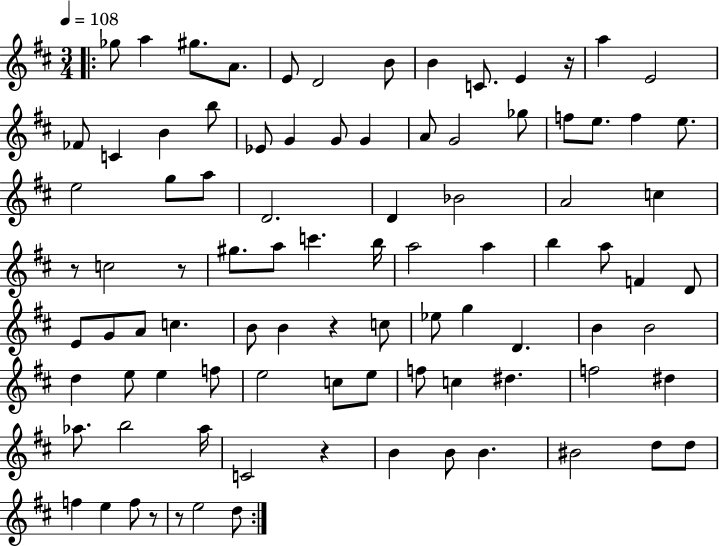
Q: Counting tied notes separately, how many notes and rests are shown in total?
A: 92